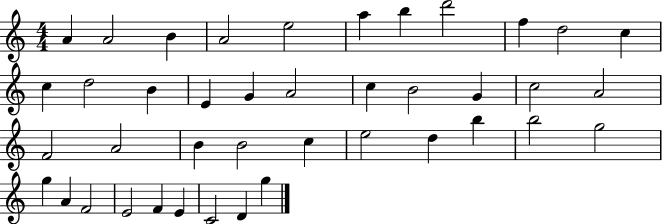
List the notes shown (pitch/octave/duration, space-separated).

A4/q A4/h B4/q A4/h E5/h A5/q B5/q D6/h F5/q D5/h C5/q C5/q D5/h B4/q E4/q G4/q A4/h C5/q B4/h G4/q C5/h A4/h F4/h A4/h B4/q B4/h C5/q E5/h D5/q B5/q B5/h G5/h G5/q A4/q F4/h E4/h F4/q E4/q C4/h D4/q G5/q